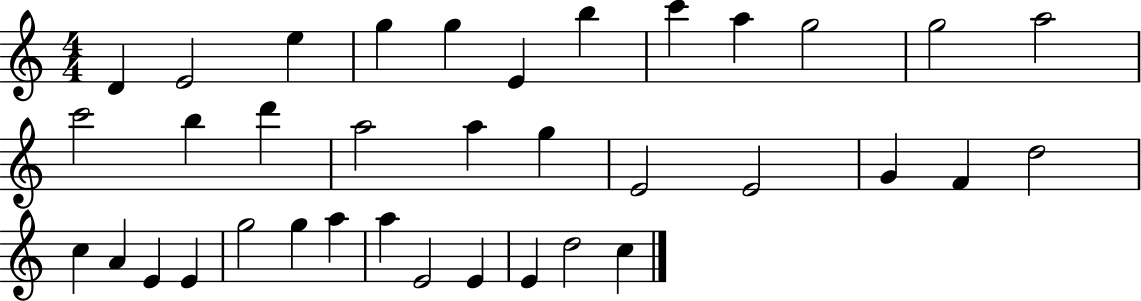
{
  \clef treble
  \numericTimeSignature
  \time 4/4
  \key c \major
  d'4 e'2 e''4 | g''4 g''4 e'4 b''4 | c'''4 a''4 g''2 | g''2 a''2 | \break c'''2 b''4 d'''4 | a''2 a''4 g''4 | e'2 e'2 | g'4 f'4 d''2 | \break c''4 a'4 e'4 e'4 | g''2 g''4 a''4 | a''4 e'2 e'4 | e'4 d''2 c''4 | \break \bar "|."
}